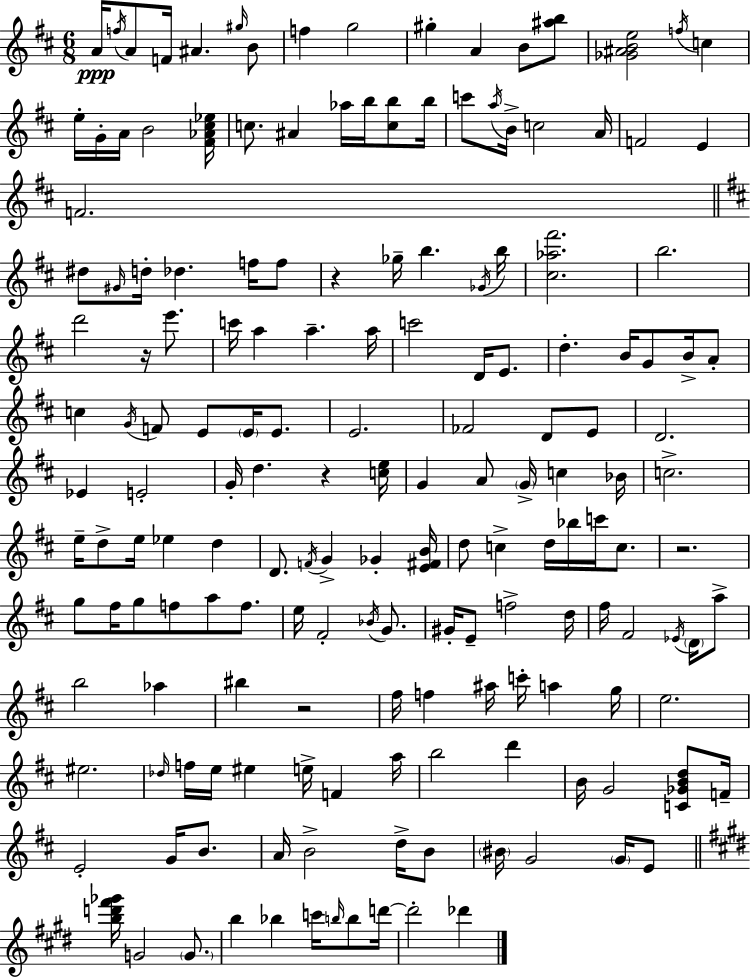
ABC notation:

X:1
T:
M:6/8
L:1/8
K:D
!ppp!A/2 {/=f/2} A =F/2 ^A3 {^g/2} B | =f2 g4 | .^g2 A2 B [^ab] | [_G^ABe]4 {/=f/2} =c2 |
.e/2 .G/2 A/2 B4 [F_Ac_e]/2 | =c3/2 ^A2 _a/2 b/2 [=cb] b/2 | =c' {/a/2} !accent!B/2 =c4 A/2 | =F4 E2 |
=F6 ||
K:D
^d {^G/2} .=d/2 _d3 =f/2 =f | z2 !tenuto!_g/2 b3 {/_G/2} b/2 | [c_af']6 | b6 |
d'4 z/2 e'3/2 | =c'/2 a2 !tenuto!a3 a/2 | =c'4 D/2 E3/2 | .d3 B/2 G !accent!B/2 .A |
=c2 {/G/2} =F E E/2 E3/2 | E6 | _F4 D E | D6 |
_E2 .=E4 | .G/2 d3 z2 [=ce]/2 | G2 A !accent!G/2 =c2 _B/2 | !accent!=c6 |
!tenuto!e/2 !accent!d e/2 _e2 d2 | D3/2 {/=F/2} !accent!G2 ._G2 [E^FB]/2 | d !accent!=c2 d/2 _b/2 =c'/2 =c3/2 | z6 |
g f/2 g =f a =f3/2 | e/2 .F4 {/_B/2} G3/2 | .^G/2 !tenuto!E !accent!=f4 d/2 | f/2 F4 {/_E/2} D/2 !accent!a |
b4 _a2 | ^b2 z4 | f/2 =f2 ^a/2 .=c'/2 =a2 g/2 | e6 |
^e6 | {_d/2} =f/2 e/2 ^e2 !accent!=e/2 =F2 a/2 | b4 d'2 | B/2 G4 [=C_GBd] !tenuto!=F/2 |
.E4 G/2 B3/2 | A/2 !accent!B4 !accent!d/2 B | ^B/2 G4 G/2 E ||
K:E
[b=d'f'_g']/2 =G4 =G3/2 | b2 _b2 =c'/2 {=b/2} =b =d'/2- | .=d'4 _d'2 |]